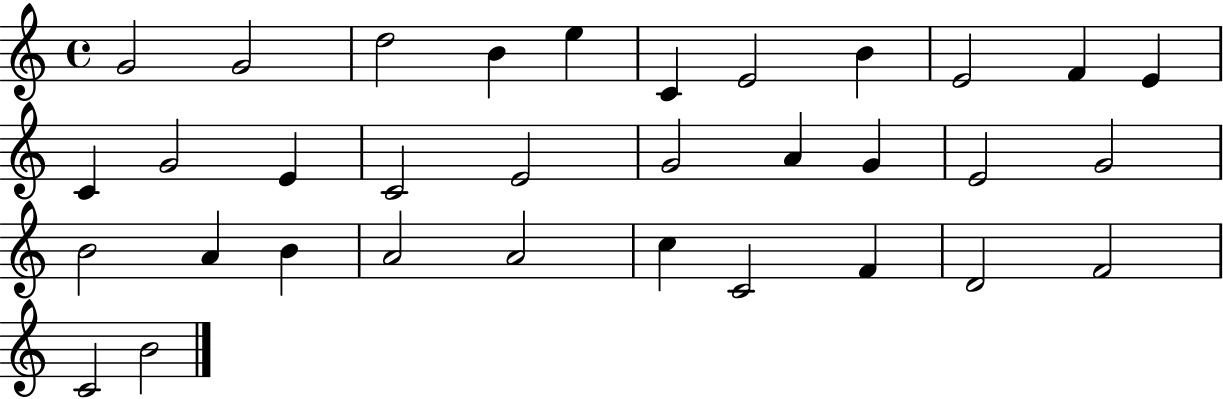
X:1
T:
M:C
L:1/8
K:C
G4 G4 | d4 B2 e2 | C2 E4 B2 | E4 F2 E2 |
C2 G4 E2 | C4 E4 | G4 A2 G2 | E4 G4 |
B4 A2 B2 | A4 A4 | c2 C4 F2 | D4 F4 |
C4 B4 |]